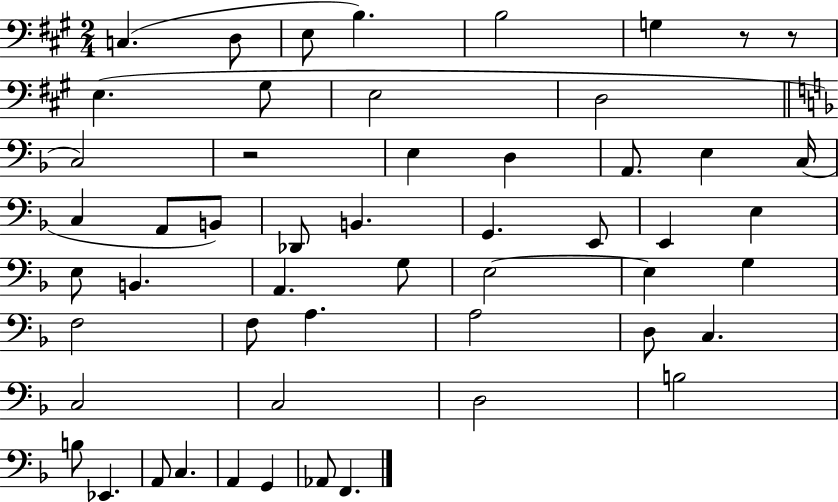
C3/q. D3/e E3/e B3/q. B3/h G3/q R/e R/e E3/q. G#3/e E3/h D3/h C3/h R/h E3/q D3/q A2/e. E3/q C3/s C3/q A2/e B2/e Db2/e B2/q. G2/q. E2/e E2/q E3/q E3/e B2/q. A2/q. G3/e E3/h E3/q G3/q F3/h F3/e A3/q. A3/h D3/e C3/q. C3/h C3/h D3/h B3/h B3/e Eb2/q. A2/e C3/q. A2/q G2/q Ab2/e F2/q.